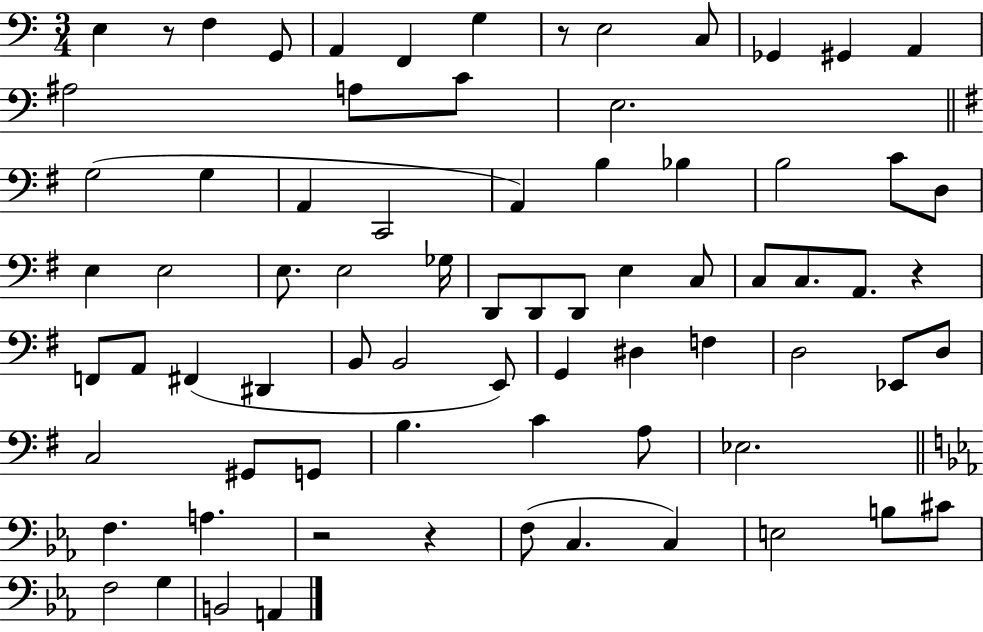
E3/q R/e F3/q G2/e A2/q F2/q G3/q R/e E3/h C3/e Gb2/q G#2/q A2/q A#3/h A3/e C4/e E3/h. G3/h G3/q A2/q C2/h A2/q B3/q Bb3/q B3/h C4/e D3/e E3/q E3/h E3/e. E3/h Gb3/s D2/e D2/e D2/e E3/q C3/e C3/e C3/e. A2/e. R/q F2/e A2/e F#2/q D#2/q B2/e B2/h E2/e G2/q D#3/q F3/q D3/h Eb2/e D3/e C3/h G#2/e G2/e B3/q. C4/q A3/e Eb3/h. F3/q. A3/q. R/h R/q F3/e C3/q. C3/q E3/h B3/e C#4/e F3/h G3/q B2/h A2/q